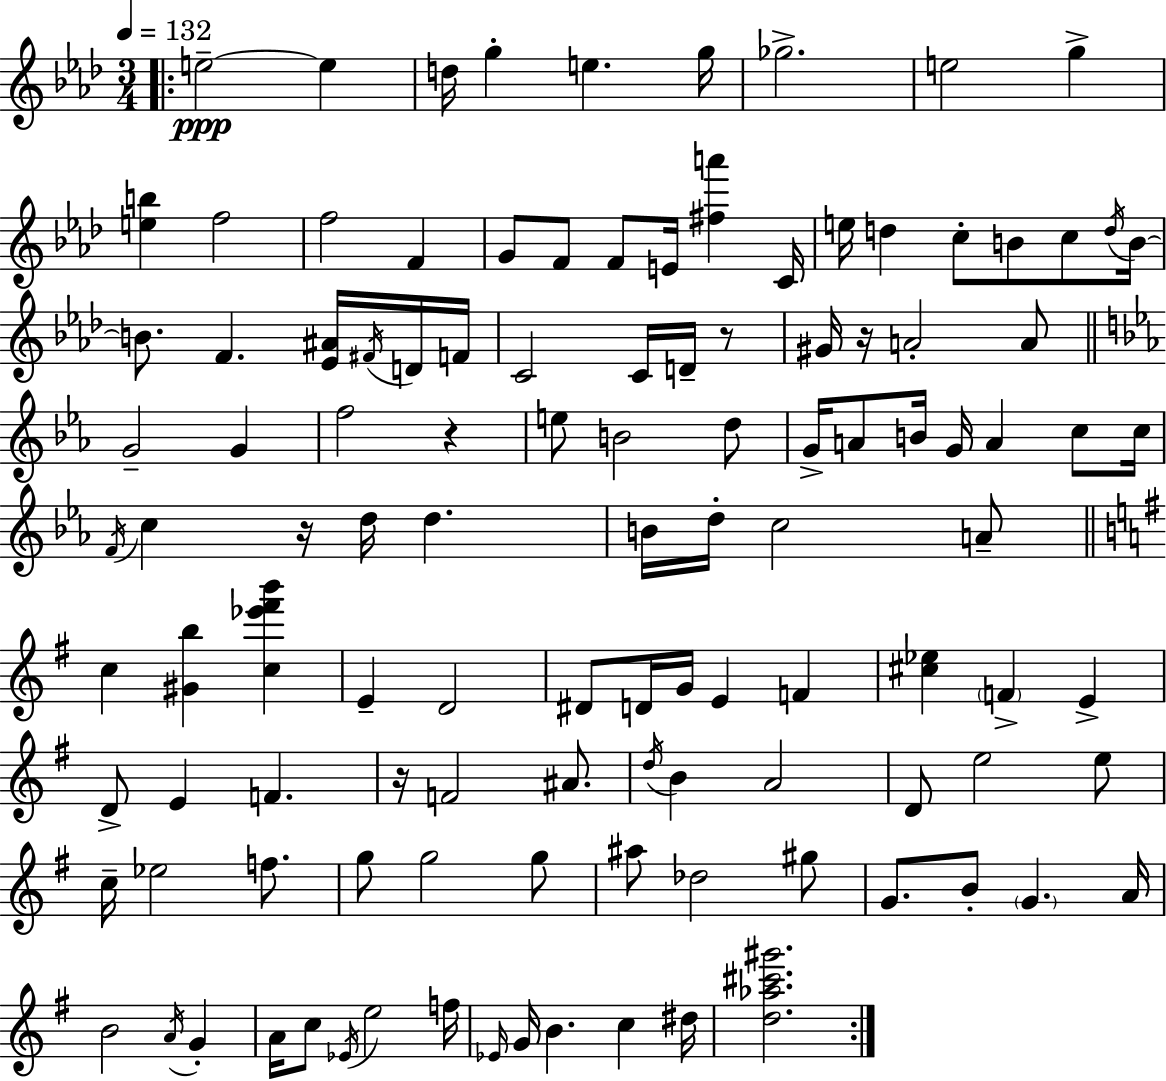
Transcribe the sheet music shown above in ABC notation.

X:1
T:
M:3/4
L:1/8
Q:1/4=132
K:Ab
|: !ppp!!tenuto!=e4- =e2 | =d/2 .g2 =e3 g/2 | !accent!_g6 | =e4 !accent!g2 |
[=e=b]2 f4 | f4 F2 | G F F =E/2 [^f=a']2 C/2 | =e/2 =d2 .c =B c {/=d/2} =B/2- |
=B3/2 F3 [E^A]/2 {/^F/2} =D/2 =F/2 | C4 C/2 !tenuto!=D/2 z | ^G/2 z/2 .=A4 =A ||
K:Eb
!tenuto!G4 G2 | f4 z2 | =e =B4 d | !accent!G/2 =A =B/2 G/2 =A2 c c/2 |
{/F/2} c2 z/2 d/2 d3 | =B/2 .d/2 c4 !tenuto!=A ||
K:Em
c2 [^Gb]2 [c_e'f'b']2 | !tenuto!E2 D4 | ^D =D/2 G/2 E2 =F2 | [^c_e]2 !accent!=F2 !accent!=E2 |
!accent!D E2 =F3 | z/2 =F4 ^A3/2 | {/d/2} B2 A4 | D e4 e |
!tenuto!c/2 _e4 =f3/2 | g g4 g | ^a _d4 ^g | G3/2 .B G3 A/2 |
B4 {/A/2} .G2 | A/2 c {/_E/2} =e4 =f/2 | {_E/2} G/2 B3 c2 ^d/2 | [d_a^c'^g']6 :|